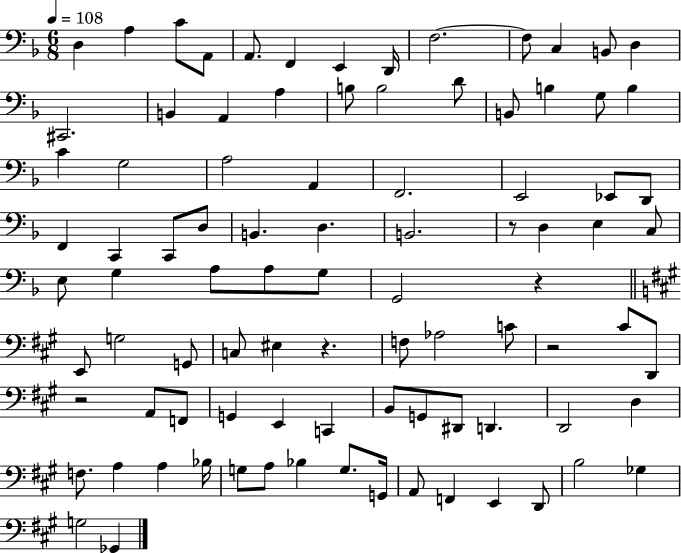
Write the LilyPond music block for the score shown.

{
  \clef bass
  \numericTimeSignature
  \time 6/8
  \key f \major
  \tempo 4 = 108
  d4 a4 c'8 a,8 | a,8. f,4 e,4 d,16 | f2.~ | f8 c4 b,8 d4 | \break cis,2. | b,4 a,4 a4 | b8 b2 d'8 | b,8 b4 g8 b4 | \break c'4 g2 | a2 a,4 | f,2. | e,2 ees,8 d,8 | \break f,4 c,4 c,8 d8 | b,4. d4. | b,2. | r8 d4 e4 c8 | \break e8 g4 a8 a8 g8 | g,2 r4 | \bar "||" \break \key a \major e,8 g2 g,8 | c8 eis4 r4. | f8 aes2 c'8 | r2 cis'8 d,8 | \break r2 a,8 f,8 | g,4 e,4 c,4 | b,8 g,8 dis,8 d,4. | d,2 d4 | \break f8. a4 a4 bes16 | g8 a8 bes4 g8. g,16 | a,8 f,4 e,4 d,8 | b2 ges4 | \break g2 ges,4 | \bar "|."
}